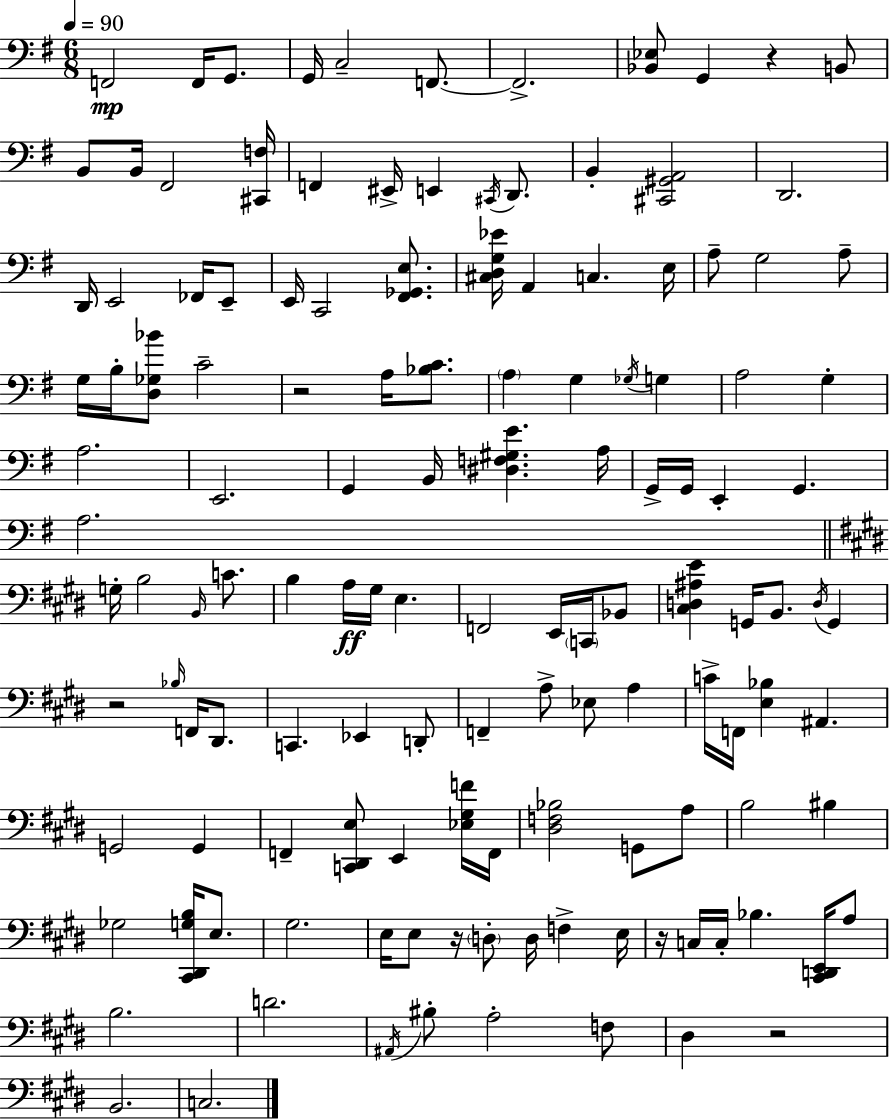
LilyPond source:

{
  \clef bass
  \numericTimeSignature
  \time 6/8
  \key e \minor
  \tempo 4 = 90
  f,2\mp f,16 g,8. | g,16 c2-- f,8.~ | f,2.-> | <bes, ees>8 g,4 r4 b,8 | \break b,8 b,16 fis,2 <cis, f>16 | f,4 eis,16-> e,4 \acciaccatura { cis,16 } d,8. | b,4-. <cis, gis, a,>2 | d,2. | \break d,16 e,2 fes,16 e,8-- | e,16 c,2 <fis, ges, e>8. | <cis d g ees'>16 a,4 c4. e16 | a8-- g2 a8-- | \break g16 b16-. <d ges bes'>8 c'2-- | r2 a16 <bes c'>8. | \parenthesize a4 g4 \acciaccatura { ges16 } g4 | a2 g4-. | \break a2. | e,2. | g,4 b,16 <dis f gis e'>4. a16 | g,16-> g,16 e,4-. g,4. | \break a2. | \bar "||" \break \key e \major g16-. b2 \grace { b,16 } c'8. | b4 a16\ff gis16 e4. | f,2 e,16 \parenthesize c,16 bes,8 | <cis d ais e'>4 g,16 b,8. \acciaccatura { d16 } g,4 | \break r2 \grace { bes16 } f,16 dis,8. | c,4. ees,4 d,8-. | f,4-- a8-> ees8 a4 | c'16-> f,16 <e bes>4 ais,4. | \break g,2 g,4 | f,4-- <c, dis, e>8 e,4 <ees gis f'>16 f,16 | <dis f bes>2 g,8 a8 | b2 bis4 | \break ges2 <cis, dis, g b>16 e8. | gis2. | e16 e8 r16 \parenthesize d8-. d16 f4-> e16 | r16 c16 c16-. bes4. <cis, d, e,>16 a8 | \break b2. | d'2. | \acciaccatura { ais,16 } bis8-. a2-. f8 | dis4 r2 | \break b,2. | c2. | \bar "|."
}